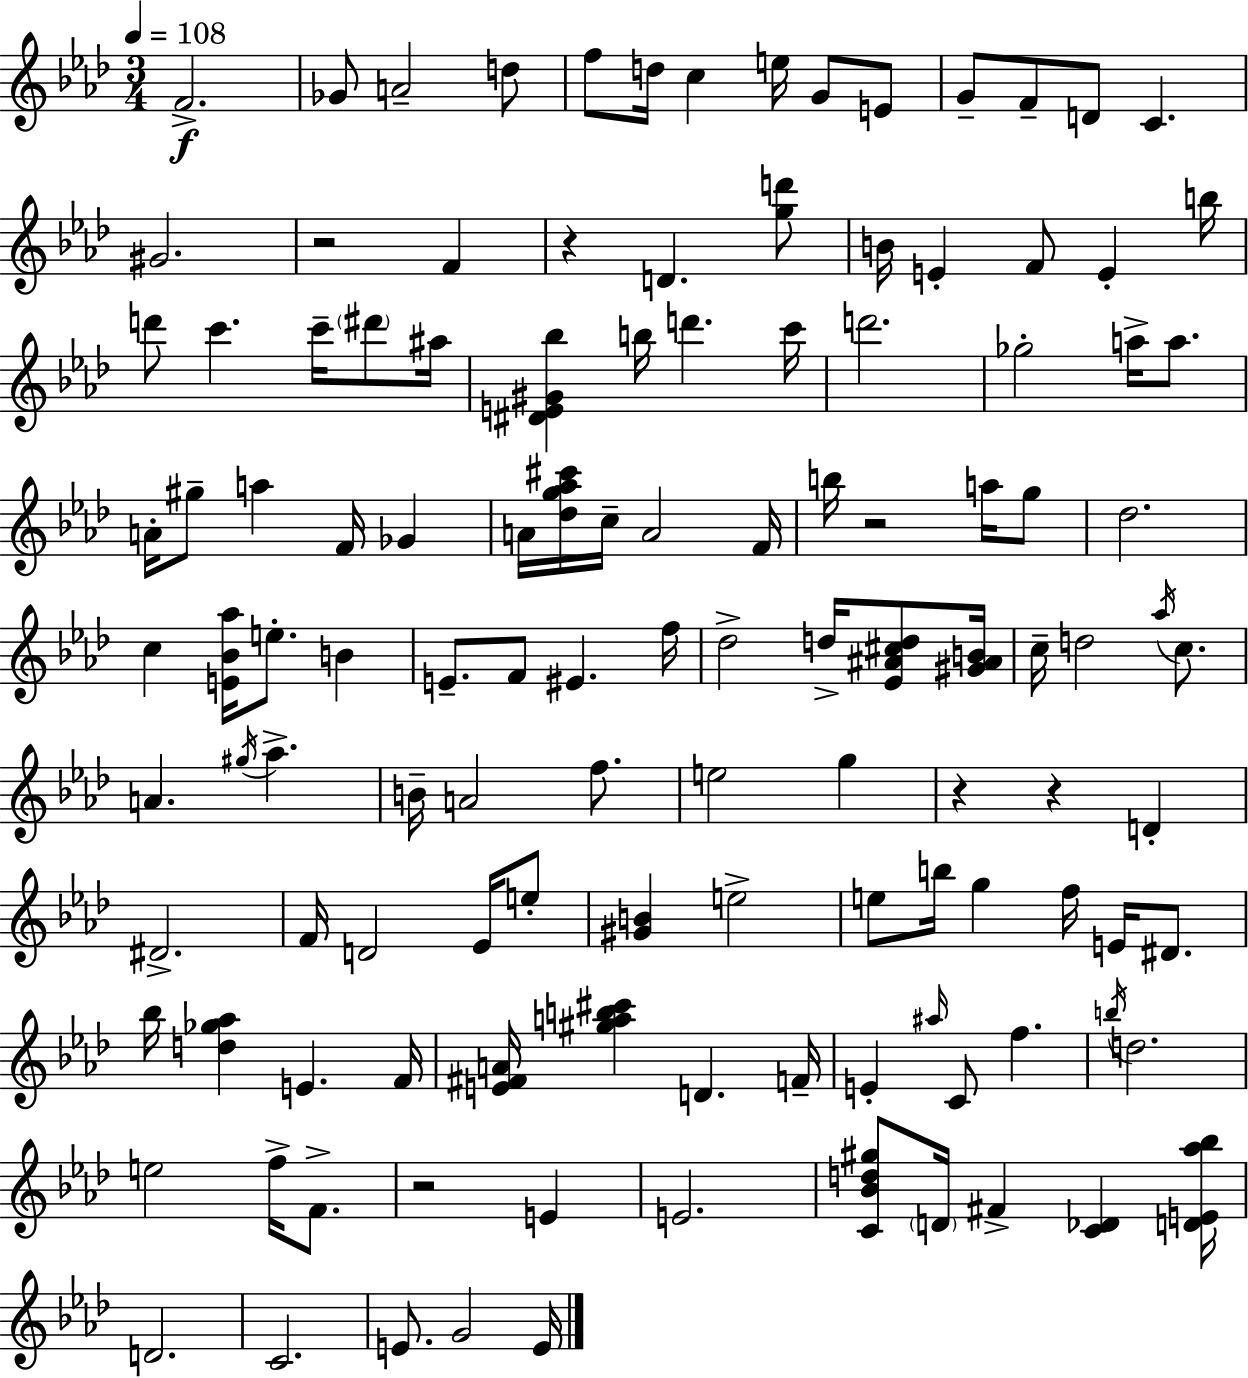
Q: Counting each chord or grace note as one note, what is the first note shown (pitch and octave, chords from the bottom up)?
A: F4